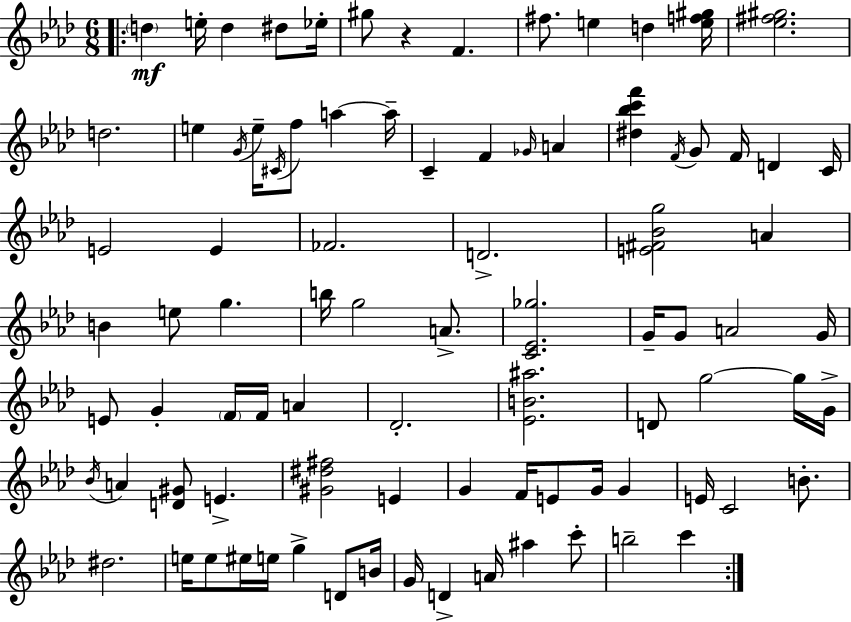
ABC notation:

X:1
T:
M:6/8
L:1/8
K:Fm
|: !mf!=d2 .=e/2 =d2 ^d ._e/2 | ^g z2 F3 | ^f3/2 =e2 =d2 [=e=f^g]/2 | [e^f^g]6 |
=d6 | =e2 {/G/2} !tenuto!=e/2 {/^C/2} f =a2- !tenuto!=a/2 | !tenuto!C2 F2 {_G/2} =A2 | [^dbc'f']2 {/F/2} G F/2 =D2 C/2 |
=E4 =E2 | _F6 | !accent!=D6 | [=E^FBg]4 =A2 |
=B2 =e g3 | =b/2 g4 !accent!=A3/2 | [CE_g]6 | !tenuto!G/2 G =A4 G/2 |
=E .G2 F/2 F/2 =A2 | .D6 | [E=B^a]6 | =D g4- g/2 !accent!G/2 |
{/B/2} =A2 [=D^G] !accent!=E3 | [^G^d^f]4 =E2 | G2 F/2 =E G/2 G2 | =E/2 C4 .=B3/2 |
^d6 | =e/2 =e ^e/2 =e/2 !accent!g2 =D =B/2 | G/2 !accent!=D2 =A/2 ^a2 .c' | !tenuto!=b4 c'2 :|